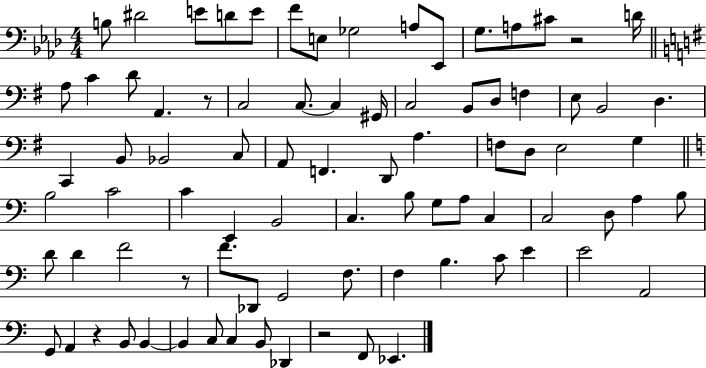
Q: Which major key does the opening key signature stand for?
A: Ab major